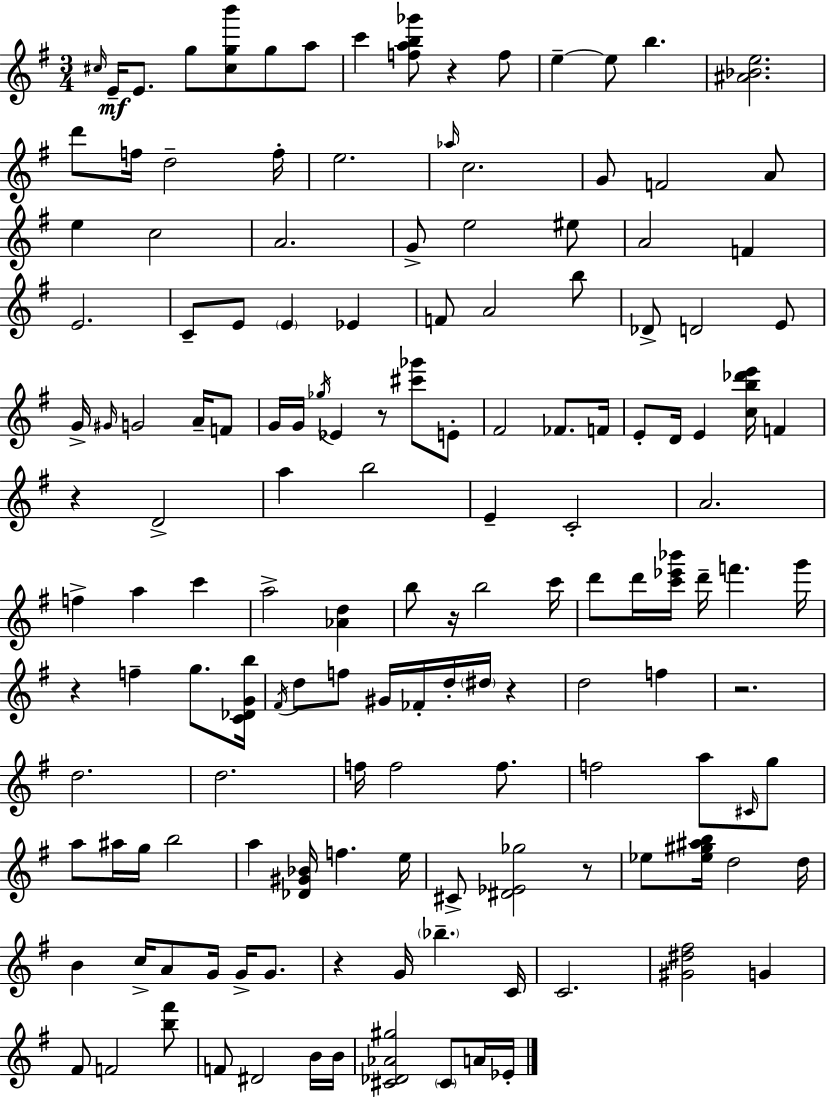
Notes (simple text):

{C#5/s} E4/s E4/e. G5/e [C#5,G5,B6]/e G5/e A5/e C6/q [F5,A5,B5,Gb6]/e R/q F5/e E5/q E5/e B5/q. [A#4,Bb4,E5]/h. D6/e F5/s D5/h F5/s E5/h. {Ab5/s} C5/h. G4/e F4/h A4/e E5/q C5/h A4/h. G4/e E5/h E#5/e A4/h F4/q E4/h. C4/e E4/e E4/q Eb4/q F4/e A4/h B5/e Db4/e D4/h E4/e G4/s {G#4/s} G4/h A4/s F4/e G4/s G4/s {Gb5/s} Eb4/q R/e [C#6,Gb6]/e E4/e F#4/h Fb4/e. F4/s E4/e D4/s E4/q [C5,B5,Db6,E6]/s F4/q R/q D4/h A5/q B5/h E4/q C4/h A4/h. F5/q A5/q C6/q A5/h [Ab4,D5]/q B5/e R/s B5/h C6/s D6/e D6/s [C6,Eb6,Bb6]/s D6/s F6/q. G6/s R/q F5/q G5/e. [C4,Db4,G4,B5]/s {F#4/s} D5/e F5/e G#4/s Fb4/s D5/s D#5/s R/q D5/h F5/q R/h. D5/h. D5/h. F5/s F5/h F5/e. F5/h A5/e {C#4/s} G5/e A5/e A#5/s G5/s B5/h A5/q [Db4,G#4,Bb4]/s F5/q. E5/s C#4/e [D#4,Eb4,Gb5]/h R/e Eb5/e [Eb5,G#5,A#5,B5]/s D5/h D5/s B4/q C5/s A4/e G4/s G4/s G4/e. R/q G4/s Bb5/q. C4/s C4/h. [G#4,D#5,F#5]/h G4/q F#4/e F4/h [B5,F#6]/e F4/e D#4/h B4/s B4/s [C#4,Db4,Ab4,G#5]/h C#4/e A4/s Eb4/s